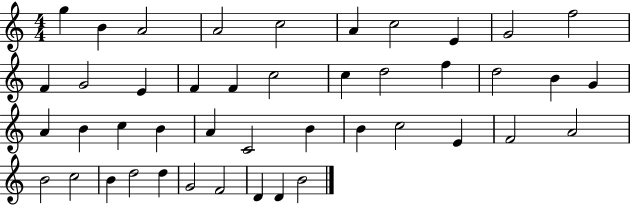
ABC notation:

X:1
T:
M:4/4
L:1/8
K:C
g2 B2 A4 | A4 c4 | A2 c4 E2 | G4 f4 |
F2 G4 E2 | F2 F2 c4 | c2 d4 f2 | d4 B2 G2 |
A2 B2 c2 B2 | A2 C4 B2 | B2 c4 E2 | F4 A4 |
B4 c4 | B2 d4 d2 | G4 F4 | D2 D2 B4 |]